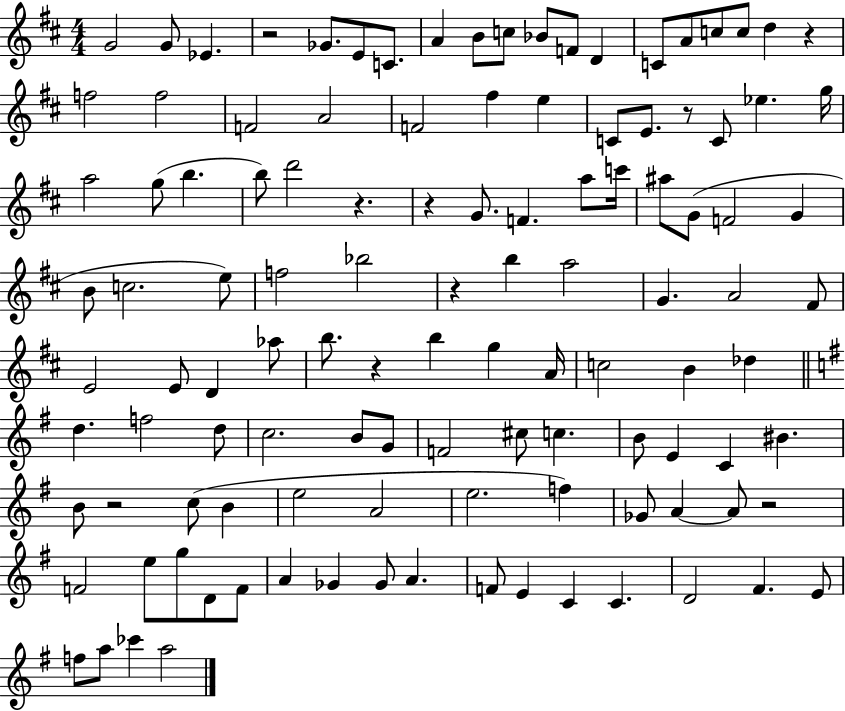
{
  \clef treble
  \numericTimeSignature
  \time 4/4
  \key d \major
  g'2 g'8 ees'4. | r2 ges'8. e'8 c'8. | a'4 b'8 c''8 bes'8 f'8 d'4 | c'8 a'8 c''8 c''8 d''4 r4 | \break f''2 f''2 | f'2 a'2 | f'2 fis''4 e''4 | c'8 e'8. r8 c'8 ees''4. g''16 | \break a''2 g''8( b''4. | b''8) d'''2 r4. | r4 g'8. f'4. a''8 c'''16 | ais''8 g'8( f'2 g'4 | \break b'8 c''2. e''8) | f''2 bes''2 | r4 b''4 a''2 | g'4. a'2 fis'8 | \break e'2 e'8 d'4 aes''8 | b''8. r4 b''4 g''4 a'16 | c''2 b'4 des''4 | \bar "||" \break \key g \major d''4. f''2 d''8 | c''2. b'8 g'8 | f'2 cis''8 c''4. | b'8 e'4 c'4 bis'4. | \break b'8 r2 c''8( b'4 | e''2 a'2 | e''2. f''4) | ges'8 a'4~ a'8 r2 | \break f'2 e''8 g''8 d'8 f'8 | a'4 ges'4 ges'8 a'4. | f'8 e'4 c'4 c'4. | d'2 fis'4. e'8 | \break f''8 a''8 ces'''4 a''2 | \bar "|."
}